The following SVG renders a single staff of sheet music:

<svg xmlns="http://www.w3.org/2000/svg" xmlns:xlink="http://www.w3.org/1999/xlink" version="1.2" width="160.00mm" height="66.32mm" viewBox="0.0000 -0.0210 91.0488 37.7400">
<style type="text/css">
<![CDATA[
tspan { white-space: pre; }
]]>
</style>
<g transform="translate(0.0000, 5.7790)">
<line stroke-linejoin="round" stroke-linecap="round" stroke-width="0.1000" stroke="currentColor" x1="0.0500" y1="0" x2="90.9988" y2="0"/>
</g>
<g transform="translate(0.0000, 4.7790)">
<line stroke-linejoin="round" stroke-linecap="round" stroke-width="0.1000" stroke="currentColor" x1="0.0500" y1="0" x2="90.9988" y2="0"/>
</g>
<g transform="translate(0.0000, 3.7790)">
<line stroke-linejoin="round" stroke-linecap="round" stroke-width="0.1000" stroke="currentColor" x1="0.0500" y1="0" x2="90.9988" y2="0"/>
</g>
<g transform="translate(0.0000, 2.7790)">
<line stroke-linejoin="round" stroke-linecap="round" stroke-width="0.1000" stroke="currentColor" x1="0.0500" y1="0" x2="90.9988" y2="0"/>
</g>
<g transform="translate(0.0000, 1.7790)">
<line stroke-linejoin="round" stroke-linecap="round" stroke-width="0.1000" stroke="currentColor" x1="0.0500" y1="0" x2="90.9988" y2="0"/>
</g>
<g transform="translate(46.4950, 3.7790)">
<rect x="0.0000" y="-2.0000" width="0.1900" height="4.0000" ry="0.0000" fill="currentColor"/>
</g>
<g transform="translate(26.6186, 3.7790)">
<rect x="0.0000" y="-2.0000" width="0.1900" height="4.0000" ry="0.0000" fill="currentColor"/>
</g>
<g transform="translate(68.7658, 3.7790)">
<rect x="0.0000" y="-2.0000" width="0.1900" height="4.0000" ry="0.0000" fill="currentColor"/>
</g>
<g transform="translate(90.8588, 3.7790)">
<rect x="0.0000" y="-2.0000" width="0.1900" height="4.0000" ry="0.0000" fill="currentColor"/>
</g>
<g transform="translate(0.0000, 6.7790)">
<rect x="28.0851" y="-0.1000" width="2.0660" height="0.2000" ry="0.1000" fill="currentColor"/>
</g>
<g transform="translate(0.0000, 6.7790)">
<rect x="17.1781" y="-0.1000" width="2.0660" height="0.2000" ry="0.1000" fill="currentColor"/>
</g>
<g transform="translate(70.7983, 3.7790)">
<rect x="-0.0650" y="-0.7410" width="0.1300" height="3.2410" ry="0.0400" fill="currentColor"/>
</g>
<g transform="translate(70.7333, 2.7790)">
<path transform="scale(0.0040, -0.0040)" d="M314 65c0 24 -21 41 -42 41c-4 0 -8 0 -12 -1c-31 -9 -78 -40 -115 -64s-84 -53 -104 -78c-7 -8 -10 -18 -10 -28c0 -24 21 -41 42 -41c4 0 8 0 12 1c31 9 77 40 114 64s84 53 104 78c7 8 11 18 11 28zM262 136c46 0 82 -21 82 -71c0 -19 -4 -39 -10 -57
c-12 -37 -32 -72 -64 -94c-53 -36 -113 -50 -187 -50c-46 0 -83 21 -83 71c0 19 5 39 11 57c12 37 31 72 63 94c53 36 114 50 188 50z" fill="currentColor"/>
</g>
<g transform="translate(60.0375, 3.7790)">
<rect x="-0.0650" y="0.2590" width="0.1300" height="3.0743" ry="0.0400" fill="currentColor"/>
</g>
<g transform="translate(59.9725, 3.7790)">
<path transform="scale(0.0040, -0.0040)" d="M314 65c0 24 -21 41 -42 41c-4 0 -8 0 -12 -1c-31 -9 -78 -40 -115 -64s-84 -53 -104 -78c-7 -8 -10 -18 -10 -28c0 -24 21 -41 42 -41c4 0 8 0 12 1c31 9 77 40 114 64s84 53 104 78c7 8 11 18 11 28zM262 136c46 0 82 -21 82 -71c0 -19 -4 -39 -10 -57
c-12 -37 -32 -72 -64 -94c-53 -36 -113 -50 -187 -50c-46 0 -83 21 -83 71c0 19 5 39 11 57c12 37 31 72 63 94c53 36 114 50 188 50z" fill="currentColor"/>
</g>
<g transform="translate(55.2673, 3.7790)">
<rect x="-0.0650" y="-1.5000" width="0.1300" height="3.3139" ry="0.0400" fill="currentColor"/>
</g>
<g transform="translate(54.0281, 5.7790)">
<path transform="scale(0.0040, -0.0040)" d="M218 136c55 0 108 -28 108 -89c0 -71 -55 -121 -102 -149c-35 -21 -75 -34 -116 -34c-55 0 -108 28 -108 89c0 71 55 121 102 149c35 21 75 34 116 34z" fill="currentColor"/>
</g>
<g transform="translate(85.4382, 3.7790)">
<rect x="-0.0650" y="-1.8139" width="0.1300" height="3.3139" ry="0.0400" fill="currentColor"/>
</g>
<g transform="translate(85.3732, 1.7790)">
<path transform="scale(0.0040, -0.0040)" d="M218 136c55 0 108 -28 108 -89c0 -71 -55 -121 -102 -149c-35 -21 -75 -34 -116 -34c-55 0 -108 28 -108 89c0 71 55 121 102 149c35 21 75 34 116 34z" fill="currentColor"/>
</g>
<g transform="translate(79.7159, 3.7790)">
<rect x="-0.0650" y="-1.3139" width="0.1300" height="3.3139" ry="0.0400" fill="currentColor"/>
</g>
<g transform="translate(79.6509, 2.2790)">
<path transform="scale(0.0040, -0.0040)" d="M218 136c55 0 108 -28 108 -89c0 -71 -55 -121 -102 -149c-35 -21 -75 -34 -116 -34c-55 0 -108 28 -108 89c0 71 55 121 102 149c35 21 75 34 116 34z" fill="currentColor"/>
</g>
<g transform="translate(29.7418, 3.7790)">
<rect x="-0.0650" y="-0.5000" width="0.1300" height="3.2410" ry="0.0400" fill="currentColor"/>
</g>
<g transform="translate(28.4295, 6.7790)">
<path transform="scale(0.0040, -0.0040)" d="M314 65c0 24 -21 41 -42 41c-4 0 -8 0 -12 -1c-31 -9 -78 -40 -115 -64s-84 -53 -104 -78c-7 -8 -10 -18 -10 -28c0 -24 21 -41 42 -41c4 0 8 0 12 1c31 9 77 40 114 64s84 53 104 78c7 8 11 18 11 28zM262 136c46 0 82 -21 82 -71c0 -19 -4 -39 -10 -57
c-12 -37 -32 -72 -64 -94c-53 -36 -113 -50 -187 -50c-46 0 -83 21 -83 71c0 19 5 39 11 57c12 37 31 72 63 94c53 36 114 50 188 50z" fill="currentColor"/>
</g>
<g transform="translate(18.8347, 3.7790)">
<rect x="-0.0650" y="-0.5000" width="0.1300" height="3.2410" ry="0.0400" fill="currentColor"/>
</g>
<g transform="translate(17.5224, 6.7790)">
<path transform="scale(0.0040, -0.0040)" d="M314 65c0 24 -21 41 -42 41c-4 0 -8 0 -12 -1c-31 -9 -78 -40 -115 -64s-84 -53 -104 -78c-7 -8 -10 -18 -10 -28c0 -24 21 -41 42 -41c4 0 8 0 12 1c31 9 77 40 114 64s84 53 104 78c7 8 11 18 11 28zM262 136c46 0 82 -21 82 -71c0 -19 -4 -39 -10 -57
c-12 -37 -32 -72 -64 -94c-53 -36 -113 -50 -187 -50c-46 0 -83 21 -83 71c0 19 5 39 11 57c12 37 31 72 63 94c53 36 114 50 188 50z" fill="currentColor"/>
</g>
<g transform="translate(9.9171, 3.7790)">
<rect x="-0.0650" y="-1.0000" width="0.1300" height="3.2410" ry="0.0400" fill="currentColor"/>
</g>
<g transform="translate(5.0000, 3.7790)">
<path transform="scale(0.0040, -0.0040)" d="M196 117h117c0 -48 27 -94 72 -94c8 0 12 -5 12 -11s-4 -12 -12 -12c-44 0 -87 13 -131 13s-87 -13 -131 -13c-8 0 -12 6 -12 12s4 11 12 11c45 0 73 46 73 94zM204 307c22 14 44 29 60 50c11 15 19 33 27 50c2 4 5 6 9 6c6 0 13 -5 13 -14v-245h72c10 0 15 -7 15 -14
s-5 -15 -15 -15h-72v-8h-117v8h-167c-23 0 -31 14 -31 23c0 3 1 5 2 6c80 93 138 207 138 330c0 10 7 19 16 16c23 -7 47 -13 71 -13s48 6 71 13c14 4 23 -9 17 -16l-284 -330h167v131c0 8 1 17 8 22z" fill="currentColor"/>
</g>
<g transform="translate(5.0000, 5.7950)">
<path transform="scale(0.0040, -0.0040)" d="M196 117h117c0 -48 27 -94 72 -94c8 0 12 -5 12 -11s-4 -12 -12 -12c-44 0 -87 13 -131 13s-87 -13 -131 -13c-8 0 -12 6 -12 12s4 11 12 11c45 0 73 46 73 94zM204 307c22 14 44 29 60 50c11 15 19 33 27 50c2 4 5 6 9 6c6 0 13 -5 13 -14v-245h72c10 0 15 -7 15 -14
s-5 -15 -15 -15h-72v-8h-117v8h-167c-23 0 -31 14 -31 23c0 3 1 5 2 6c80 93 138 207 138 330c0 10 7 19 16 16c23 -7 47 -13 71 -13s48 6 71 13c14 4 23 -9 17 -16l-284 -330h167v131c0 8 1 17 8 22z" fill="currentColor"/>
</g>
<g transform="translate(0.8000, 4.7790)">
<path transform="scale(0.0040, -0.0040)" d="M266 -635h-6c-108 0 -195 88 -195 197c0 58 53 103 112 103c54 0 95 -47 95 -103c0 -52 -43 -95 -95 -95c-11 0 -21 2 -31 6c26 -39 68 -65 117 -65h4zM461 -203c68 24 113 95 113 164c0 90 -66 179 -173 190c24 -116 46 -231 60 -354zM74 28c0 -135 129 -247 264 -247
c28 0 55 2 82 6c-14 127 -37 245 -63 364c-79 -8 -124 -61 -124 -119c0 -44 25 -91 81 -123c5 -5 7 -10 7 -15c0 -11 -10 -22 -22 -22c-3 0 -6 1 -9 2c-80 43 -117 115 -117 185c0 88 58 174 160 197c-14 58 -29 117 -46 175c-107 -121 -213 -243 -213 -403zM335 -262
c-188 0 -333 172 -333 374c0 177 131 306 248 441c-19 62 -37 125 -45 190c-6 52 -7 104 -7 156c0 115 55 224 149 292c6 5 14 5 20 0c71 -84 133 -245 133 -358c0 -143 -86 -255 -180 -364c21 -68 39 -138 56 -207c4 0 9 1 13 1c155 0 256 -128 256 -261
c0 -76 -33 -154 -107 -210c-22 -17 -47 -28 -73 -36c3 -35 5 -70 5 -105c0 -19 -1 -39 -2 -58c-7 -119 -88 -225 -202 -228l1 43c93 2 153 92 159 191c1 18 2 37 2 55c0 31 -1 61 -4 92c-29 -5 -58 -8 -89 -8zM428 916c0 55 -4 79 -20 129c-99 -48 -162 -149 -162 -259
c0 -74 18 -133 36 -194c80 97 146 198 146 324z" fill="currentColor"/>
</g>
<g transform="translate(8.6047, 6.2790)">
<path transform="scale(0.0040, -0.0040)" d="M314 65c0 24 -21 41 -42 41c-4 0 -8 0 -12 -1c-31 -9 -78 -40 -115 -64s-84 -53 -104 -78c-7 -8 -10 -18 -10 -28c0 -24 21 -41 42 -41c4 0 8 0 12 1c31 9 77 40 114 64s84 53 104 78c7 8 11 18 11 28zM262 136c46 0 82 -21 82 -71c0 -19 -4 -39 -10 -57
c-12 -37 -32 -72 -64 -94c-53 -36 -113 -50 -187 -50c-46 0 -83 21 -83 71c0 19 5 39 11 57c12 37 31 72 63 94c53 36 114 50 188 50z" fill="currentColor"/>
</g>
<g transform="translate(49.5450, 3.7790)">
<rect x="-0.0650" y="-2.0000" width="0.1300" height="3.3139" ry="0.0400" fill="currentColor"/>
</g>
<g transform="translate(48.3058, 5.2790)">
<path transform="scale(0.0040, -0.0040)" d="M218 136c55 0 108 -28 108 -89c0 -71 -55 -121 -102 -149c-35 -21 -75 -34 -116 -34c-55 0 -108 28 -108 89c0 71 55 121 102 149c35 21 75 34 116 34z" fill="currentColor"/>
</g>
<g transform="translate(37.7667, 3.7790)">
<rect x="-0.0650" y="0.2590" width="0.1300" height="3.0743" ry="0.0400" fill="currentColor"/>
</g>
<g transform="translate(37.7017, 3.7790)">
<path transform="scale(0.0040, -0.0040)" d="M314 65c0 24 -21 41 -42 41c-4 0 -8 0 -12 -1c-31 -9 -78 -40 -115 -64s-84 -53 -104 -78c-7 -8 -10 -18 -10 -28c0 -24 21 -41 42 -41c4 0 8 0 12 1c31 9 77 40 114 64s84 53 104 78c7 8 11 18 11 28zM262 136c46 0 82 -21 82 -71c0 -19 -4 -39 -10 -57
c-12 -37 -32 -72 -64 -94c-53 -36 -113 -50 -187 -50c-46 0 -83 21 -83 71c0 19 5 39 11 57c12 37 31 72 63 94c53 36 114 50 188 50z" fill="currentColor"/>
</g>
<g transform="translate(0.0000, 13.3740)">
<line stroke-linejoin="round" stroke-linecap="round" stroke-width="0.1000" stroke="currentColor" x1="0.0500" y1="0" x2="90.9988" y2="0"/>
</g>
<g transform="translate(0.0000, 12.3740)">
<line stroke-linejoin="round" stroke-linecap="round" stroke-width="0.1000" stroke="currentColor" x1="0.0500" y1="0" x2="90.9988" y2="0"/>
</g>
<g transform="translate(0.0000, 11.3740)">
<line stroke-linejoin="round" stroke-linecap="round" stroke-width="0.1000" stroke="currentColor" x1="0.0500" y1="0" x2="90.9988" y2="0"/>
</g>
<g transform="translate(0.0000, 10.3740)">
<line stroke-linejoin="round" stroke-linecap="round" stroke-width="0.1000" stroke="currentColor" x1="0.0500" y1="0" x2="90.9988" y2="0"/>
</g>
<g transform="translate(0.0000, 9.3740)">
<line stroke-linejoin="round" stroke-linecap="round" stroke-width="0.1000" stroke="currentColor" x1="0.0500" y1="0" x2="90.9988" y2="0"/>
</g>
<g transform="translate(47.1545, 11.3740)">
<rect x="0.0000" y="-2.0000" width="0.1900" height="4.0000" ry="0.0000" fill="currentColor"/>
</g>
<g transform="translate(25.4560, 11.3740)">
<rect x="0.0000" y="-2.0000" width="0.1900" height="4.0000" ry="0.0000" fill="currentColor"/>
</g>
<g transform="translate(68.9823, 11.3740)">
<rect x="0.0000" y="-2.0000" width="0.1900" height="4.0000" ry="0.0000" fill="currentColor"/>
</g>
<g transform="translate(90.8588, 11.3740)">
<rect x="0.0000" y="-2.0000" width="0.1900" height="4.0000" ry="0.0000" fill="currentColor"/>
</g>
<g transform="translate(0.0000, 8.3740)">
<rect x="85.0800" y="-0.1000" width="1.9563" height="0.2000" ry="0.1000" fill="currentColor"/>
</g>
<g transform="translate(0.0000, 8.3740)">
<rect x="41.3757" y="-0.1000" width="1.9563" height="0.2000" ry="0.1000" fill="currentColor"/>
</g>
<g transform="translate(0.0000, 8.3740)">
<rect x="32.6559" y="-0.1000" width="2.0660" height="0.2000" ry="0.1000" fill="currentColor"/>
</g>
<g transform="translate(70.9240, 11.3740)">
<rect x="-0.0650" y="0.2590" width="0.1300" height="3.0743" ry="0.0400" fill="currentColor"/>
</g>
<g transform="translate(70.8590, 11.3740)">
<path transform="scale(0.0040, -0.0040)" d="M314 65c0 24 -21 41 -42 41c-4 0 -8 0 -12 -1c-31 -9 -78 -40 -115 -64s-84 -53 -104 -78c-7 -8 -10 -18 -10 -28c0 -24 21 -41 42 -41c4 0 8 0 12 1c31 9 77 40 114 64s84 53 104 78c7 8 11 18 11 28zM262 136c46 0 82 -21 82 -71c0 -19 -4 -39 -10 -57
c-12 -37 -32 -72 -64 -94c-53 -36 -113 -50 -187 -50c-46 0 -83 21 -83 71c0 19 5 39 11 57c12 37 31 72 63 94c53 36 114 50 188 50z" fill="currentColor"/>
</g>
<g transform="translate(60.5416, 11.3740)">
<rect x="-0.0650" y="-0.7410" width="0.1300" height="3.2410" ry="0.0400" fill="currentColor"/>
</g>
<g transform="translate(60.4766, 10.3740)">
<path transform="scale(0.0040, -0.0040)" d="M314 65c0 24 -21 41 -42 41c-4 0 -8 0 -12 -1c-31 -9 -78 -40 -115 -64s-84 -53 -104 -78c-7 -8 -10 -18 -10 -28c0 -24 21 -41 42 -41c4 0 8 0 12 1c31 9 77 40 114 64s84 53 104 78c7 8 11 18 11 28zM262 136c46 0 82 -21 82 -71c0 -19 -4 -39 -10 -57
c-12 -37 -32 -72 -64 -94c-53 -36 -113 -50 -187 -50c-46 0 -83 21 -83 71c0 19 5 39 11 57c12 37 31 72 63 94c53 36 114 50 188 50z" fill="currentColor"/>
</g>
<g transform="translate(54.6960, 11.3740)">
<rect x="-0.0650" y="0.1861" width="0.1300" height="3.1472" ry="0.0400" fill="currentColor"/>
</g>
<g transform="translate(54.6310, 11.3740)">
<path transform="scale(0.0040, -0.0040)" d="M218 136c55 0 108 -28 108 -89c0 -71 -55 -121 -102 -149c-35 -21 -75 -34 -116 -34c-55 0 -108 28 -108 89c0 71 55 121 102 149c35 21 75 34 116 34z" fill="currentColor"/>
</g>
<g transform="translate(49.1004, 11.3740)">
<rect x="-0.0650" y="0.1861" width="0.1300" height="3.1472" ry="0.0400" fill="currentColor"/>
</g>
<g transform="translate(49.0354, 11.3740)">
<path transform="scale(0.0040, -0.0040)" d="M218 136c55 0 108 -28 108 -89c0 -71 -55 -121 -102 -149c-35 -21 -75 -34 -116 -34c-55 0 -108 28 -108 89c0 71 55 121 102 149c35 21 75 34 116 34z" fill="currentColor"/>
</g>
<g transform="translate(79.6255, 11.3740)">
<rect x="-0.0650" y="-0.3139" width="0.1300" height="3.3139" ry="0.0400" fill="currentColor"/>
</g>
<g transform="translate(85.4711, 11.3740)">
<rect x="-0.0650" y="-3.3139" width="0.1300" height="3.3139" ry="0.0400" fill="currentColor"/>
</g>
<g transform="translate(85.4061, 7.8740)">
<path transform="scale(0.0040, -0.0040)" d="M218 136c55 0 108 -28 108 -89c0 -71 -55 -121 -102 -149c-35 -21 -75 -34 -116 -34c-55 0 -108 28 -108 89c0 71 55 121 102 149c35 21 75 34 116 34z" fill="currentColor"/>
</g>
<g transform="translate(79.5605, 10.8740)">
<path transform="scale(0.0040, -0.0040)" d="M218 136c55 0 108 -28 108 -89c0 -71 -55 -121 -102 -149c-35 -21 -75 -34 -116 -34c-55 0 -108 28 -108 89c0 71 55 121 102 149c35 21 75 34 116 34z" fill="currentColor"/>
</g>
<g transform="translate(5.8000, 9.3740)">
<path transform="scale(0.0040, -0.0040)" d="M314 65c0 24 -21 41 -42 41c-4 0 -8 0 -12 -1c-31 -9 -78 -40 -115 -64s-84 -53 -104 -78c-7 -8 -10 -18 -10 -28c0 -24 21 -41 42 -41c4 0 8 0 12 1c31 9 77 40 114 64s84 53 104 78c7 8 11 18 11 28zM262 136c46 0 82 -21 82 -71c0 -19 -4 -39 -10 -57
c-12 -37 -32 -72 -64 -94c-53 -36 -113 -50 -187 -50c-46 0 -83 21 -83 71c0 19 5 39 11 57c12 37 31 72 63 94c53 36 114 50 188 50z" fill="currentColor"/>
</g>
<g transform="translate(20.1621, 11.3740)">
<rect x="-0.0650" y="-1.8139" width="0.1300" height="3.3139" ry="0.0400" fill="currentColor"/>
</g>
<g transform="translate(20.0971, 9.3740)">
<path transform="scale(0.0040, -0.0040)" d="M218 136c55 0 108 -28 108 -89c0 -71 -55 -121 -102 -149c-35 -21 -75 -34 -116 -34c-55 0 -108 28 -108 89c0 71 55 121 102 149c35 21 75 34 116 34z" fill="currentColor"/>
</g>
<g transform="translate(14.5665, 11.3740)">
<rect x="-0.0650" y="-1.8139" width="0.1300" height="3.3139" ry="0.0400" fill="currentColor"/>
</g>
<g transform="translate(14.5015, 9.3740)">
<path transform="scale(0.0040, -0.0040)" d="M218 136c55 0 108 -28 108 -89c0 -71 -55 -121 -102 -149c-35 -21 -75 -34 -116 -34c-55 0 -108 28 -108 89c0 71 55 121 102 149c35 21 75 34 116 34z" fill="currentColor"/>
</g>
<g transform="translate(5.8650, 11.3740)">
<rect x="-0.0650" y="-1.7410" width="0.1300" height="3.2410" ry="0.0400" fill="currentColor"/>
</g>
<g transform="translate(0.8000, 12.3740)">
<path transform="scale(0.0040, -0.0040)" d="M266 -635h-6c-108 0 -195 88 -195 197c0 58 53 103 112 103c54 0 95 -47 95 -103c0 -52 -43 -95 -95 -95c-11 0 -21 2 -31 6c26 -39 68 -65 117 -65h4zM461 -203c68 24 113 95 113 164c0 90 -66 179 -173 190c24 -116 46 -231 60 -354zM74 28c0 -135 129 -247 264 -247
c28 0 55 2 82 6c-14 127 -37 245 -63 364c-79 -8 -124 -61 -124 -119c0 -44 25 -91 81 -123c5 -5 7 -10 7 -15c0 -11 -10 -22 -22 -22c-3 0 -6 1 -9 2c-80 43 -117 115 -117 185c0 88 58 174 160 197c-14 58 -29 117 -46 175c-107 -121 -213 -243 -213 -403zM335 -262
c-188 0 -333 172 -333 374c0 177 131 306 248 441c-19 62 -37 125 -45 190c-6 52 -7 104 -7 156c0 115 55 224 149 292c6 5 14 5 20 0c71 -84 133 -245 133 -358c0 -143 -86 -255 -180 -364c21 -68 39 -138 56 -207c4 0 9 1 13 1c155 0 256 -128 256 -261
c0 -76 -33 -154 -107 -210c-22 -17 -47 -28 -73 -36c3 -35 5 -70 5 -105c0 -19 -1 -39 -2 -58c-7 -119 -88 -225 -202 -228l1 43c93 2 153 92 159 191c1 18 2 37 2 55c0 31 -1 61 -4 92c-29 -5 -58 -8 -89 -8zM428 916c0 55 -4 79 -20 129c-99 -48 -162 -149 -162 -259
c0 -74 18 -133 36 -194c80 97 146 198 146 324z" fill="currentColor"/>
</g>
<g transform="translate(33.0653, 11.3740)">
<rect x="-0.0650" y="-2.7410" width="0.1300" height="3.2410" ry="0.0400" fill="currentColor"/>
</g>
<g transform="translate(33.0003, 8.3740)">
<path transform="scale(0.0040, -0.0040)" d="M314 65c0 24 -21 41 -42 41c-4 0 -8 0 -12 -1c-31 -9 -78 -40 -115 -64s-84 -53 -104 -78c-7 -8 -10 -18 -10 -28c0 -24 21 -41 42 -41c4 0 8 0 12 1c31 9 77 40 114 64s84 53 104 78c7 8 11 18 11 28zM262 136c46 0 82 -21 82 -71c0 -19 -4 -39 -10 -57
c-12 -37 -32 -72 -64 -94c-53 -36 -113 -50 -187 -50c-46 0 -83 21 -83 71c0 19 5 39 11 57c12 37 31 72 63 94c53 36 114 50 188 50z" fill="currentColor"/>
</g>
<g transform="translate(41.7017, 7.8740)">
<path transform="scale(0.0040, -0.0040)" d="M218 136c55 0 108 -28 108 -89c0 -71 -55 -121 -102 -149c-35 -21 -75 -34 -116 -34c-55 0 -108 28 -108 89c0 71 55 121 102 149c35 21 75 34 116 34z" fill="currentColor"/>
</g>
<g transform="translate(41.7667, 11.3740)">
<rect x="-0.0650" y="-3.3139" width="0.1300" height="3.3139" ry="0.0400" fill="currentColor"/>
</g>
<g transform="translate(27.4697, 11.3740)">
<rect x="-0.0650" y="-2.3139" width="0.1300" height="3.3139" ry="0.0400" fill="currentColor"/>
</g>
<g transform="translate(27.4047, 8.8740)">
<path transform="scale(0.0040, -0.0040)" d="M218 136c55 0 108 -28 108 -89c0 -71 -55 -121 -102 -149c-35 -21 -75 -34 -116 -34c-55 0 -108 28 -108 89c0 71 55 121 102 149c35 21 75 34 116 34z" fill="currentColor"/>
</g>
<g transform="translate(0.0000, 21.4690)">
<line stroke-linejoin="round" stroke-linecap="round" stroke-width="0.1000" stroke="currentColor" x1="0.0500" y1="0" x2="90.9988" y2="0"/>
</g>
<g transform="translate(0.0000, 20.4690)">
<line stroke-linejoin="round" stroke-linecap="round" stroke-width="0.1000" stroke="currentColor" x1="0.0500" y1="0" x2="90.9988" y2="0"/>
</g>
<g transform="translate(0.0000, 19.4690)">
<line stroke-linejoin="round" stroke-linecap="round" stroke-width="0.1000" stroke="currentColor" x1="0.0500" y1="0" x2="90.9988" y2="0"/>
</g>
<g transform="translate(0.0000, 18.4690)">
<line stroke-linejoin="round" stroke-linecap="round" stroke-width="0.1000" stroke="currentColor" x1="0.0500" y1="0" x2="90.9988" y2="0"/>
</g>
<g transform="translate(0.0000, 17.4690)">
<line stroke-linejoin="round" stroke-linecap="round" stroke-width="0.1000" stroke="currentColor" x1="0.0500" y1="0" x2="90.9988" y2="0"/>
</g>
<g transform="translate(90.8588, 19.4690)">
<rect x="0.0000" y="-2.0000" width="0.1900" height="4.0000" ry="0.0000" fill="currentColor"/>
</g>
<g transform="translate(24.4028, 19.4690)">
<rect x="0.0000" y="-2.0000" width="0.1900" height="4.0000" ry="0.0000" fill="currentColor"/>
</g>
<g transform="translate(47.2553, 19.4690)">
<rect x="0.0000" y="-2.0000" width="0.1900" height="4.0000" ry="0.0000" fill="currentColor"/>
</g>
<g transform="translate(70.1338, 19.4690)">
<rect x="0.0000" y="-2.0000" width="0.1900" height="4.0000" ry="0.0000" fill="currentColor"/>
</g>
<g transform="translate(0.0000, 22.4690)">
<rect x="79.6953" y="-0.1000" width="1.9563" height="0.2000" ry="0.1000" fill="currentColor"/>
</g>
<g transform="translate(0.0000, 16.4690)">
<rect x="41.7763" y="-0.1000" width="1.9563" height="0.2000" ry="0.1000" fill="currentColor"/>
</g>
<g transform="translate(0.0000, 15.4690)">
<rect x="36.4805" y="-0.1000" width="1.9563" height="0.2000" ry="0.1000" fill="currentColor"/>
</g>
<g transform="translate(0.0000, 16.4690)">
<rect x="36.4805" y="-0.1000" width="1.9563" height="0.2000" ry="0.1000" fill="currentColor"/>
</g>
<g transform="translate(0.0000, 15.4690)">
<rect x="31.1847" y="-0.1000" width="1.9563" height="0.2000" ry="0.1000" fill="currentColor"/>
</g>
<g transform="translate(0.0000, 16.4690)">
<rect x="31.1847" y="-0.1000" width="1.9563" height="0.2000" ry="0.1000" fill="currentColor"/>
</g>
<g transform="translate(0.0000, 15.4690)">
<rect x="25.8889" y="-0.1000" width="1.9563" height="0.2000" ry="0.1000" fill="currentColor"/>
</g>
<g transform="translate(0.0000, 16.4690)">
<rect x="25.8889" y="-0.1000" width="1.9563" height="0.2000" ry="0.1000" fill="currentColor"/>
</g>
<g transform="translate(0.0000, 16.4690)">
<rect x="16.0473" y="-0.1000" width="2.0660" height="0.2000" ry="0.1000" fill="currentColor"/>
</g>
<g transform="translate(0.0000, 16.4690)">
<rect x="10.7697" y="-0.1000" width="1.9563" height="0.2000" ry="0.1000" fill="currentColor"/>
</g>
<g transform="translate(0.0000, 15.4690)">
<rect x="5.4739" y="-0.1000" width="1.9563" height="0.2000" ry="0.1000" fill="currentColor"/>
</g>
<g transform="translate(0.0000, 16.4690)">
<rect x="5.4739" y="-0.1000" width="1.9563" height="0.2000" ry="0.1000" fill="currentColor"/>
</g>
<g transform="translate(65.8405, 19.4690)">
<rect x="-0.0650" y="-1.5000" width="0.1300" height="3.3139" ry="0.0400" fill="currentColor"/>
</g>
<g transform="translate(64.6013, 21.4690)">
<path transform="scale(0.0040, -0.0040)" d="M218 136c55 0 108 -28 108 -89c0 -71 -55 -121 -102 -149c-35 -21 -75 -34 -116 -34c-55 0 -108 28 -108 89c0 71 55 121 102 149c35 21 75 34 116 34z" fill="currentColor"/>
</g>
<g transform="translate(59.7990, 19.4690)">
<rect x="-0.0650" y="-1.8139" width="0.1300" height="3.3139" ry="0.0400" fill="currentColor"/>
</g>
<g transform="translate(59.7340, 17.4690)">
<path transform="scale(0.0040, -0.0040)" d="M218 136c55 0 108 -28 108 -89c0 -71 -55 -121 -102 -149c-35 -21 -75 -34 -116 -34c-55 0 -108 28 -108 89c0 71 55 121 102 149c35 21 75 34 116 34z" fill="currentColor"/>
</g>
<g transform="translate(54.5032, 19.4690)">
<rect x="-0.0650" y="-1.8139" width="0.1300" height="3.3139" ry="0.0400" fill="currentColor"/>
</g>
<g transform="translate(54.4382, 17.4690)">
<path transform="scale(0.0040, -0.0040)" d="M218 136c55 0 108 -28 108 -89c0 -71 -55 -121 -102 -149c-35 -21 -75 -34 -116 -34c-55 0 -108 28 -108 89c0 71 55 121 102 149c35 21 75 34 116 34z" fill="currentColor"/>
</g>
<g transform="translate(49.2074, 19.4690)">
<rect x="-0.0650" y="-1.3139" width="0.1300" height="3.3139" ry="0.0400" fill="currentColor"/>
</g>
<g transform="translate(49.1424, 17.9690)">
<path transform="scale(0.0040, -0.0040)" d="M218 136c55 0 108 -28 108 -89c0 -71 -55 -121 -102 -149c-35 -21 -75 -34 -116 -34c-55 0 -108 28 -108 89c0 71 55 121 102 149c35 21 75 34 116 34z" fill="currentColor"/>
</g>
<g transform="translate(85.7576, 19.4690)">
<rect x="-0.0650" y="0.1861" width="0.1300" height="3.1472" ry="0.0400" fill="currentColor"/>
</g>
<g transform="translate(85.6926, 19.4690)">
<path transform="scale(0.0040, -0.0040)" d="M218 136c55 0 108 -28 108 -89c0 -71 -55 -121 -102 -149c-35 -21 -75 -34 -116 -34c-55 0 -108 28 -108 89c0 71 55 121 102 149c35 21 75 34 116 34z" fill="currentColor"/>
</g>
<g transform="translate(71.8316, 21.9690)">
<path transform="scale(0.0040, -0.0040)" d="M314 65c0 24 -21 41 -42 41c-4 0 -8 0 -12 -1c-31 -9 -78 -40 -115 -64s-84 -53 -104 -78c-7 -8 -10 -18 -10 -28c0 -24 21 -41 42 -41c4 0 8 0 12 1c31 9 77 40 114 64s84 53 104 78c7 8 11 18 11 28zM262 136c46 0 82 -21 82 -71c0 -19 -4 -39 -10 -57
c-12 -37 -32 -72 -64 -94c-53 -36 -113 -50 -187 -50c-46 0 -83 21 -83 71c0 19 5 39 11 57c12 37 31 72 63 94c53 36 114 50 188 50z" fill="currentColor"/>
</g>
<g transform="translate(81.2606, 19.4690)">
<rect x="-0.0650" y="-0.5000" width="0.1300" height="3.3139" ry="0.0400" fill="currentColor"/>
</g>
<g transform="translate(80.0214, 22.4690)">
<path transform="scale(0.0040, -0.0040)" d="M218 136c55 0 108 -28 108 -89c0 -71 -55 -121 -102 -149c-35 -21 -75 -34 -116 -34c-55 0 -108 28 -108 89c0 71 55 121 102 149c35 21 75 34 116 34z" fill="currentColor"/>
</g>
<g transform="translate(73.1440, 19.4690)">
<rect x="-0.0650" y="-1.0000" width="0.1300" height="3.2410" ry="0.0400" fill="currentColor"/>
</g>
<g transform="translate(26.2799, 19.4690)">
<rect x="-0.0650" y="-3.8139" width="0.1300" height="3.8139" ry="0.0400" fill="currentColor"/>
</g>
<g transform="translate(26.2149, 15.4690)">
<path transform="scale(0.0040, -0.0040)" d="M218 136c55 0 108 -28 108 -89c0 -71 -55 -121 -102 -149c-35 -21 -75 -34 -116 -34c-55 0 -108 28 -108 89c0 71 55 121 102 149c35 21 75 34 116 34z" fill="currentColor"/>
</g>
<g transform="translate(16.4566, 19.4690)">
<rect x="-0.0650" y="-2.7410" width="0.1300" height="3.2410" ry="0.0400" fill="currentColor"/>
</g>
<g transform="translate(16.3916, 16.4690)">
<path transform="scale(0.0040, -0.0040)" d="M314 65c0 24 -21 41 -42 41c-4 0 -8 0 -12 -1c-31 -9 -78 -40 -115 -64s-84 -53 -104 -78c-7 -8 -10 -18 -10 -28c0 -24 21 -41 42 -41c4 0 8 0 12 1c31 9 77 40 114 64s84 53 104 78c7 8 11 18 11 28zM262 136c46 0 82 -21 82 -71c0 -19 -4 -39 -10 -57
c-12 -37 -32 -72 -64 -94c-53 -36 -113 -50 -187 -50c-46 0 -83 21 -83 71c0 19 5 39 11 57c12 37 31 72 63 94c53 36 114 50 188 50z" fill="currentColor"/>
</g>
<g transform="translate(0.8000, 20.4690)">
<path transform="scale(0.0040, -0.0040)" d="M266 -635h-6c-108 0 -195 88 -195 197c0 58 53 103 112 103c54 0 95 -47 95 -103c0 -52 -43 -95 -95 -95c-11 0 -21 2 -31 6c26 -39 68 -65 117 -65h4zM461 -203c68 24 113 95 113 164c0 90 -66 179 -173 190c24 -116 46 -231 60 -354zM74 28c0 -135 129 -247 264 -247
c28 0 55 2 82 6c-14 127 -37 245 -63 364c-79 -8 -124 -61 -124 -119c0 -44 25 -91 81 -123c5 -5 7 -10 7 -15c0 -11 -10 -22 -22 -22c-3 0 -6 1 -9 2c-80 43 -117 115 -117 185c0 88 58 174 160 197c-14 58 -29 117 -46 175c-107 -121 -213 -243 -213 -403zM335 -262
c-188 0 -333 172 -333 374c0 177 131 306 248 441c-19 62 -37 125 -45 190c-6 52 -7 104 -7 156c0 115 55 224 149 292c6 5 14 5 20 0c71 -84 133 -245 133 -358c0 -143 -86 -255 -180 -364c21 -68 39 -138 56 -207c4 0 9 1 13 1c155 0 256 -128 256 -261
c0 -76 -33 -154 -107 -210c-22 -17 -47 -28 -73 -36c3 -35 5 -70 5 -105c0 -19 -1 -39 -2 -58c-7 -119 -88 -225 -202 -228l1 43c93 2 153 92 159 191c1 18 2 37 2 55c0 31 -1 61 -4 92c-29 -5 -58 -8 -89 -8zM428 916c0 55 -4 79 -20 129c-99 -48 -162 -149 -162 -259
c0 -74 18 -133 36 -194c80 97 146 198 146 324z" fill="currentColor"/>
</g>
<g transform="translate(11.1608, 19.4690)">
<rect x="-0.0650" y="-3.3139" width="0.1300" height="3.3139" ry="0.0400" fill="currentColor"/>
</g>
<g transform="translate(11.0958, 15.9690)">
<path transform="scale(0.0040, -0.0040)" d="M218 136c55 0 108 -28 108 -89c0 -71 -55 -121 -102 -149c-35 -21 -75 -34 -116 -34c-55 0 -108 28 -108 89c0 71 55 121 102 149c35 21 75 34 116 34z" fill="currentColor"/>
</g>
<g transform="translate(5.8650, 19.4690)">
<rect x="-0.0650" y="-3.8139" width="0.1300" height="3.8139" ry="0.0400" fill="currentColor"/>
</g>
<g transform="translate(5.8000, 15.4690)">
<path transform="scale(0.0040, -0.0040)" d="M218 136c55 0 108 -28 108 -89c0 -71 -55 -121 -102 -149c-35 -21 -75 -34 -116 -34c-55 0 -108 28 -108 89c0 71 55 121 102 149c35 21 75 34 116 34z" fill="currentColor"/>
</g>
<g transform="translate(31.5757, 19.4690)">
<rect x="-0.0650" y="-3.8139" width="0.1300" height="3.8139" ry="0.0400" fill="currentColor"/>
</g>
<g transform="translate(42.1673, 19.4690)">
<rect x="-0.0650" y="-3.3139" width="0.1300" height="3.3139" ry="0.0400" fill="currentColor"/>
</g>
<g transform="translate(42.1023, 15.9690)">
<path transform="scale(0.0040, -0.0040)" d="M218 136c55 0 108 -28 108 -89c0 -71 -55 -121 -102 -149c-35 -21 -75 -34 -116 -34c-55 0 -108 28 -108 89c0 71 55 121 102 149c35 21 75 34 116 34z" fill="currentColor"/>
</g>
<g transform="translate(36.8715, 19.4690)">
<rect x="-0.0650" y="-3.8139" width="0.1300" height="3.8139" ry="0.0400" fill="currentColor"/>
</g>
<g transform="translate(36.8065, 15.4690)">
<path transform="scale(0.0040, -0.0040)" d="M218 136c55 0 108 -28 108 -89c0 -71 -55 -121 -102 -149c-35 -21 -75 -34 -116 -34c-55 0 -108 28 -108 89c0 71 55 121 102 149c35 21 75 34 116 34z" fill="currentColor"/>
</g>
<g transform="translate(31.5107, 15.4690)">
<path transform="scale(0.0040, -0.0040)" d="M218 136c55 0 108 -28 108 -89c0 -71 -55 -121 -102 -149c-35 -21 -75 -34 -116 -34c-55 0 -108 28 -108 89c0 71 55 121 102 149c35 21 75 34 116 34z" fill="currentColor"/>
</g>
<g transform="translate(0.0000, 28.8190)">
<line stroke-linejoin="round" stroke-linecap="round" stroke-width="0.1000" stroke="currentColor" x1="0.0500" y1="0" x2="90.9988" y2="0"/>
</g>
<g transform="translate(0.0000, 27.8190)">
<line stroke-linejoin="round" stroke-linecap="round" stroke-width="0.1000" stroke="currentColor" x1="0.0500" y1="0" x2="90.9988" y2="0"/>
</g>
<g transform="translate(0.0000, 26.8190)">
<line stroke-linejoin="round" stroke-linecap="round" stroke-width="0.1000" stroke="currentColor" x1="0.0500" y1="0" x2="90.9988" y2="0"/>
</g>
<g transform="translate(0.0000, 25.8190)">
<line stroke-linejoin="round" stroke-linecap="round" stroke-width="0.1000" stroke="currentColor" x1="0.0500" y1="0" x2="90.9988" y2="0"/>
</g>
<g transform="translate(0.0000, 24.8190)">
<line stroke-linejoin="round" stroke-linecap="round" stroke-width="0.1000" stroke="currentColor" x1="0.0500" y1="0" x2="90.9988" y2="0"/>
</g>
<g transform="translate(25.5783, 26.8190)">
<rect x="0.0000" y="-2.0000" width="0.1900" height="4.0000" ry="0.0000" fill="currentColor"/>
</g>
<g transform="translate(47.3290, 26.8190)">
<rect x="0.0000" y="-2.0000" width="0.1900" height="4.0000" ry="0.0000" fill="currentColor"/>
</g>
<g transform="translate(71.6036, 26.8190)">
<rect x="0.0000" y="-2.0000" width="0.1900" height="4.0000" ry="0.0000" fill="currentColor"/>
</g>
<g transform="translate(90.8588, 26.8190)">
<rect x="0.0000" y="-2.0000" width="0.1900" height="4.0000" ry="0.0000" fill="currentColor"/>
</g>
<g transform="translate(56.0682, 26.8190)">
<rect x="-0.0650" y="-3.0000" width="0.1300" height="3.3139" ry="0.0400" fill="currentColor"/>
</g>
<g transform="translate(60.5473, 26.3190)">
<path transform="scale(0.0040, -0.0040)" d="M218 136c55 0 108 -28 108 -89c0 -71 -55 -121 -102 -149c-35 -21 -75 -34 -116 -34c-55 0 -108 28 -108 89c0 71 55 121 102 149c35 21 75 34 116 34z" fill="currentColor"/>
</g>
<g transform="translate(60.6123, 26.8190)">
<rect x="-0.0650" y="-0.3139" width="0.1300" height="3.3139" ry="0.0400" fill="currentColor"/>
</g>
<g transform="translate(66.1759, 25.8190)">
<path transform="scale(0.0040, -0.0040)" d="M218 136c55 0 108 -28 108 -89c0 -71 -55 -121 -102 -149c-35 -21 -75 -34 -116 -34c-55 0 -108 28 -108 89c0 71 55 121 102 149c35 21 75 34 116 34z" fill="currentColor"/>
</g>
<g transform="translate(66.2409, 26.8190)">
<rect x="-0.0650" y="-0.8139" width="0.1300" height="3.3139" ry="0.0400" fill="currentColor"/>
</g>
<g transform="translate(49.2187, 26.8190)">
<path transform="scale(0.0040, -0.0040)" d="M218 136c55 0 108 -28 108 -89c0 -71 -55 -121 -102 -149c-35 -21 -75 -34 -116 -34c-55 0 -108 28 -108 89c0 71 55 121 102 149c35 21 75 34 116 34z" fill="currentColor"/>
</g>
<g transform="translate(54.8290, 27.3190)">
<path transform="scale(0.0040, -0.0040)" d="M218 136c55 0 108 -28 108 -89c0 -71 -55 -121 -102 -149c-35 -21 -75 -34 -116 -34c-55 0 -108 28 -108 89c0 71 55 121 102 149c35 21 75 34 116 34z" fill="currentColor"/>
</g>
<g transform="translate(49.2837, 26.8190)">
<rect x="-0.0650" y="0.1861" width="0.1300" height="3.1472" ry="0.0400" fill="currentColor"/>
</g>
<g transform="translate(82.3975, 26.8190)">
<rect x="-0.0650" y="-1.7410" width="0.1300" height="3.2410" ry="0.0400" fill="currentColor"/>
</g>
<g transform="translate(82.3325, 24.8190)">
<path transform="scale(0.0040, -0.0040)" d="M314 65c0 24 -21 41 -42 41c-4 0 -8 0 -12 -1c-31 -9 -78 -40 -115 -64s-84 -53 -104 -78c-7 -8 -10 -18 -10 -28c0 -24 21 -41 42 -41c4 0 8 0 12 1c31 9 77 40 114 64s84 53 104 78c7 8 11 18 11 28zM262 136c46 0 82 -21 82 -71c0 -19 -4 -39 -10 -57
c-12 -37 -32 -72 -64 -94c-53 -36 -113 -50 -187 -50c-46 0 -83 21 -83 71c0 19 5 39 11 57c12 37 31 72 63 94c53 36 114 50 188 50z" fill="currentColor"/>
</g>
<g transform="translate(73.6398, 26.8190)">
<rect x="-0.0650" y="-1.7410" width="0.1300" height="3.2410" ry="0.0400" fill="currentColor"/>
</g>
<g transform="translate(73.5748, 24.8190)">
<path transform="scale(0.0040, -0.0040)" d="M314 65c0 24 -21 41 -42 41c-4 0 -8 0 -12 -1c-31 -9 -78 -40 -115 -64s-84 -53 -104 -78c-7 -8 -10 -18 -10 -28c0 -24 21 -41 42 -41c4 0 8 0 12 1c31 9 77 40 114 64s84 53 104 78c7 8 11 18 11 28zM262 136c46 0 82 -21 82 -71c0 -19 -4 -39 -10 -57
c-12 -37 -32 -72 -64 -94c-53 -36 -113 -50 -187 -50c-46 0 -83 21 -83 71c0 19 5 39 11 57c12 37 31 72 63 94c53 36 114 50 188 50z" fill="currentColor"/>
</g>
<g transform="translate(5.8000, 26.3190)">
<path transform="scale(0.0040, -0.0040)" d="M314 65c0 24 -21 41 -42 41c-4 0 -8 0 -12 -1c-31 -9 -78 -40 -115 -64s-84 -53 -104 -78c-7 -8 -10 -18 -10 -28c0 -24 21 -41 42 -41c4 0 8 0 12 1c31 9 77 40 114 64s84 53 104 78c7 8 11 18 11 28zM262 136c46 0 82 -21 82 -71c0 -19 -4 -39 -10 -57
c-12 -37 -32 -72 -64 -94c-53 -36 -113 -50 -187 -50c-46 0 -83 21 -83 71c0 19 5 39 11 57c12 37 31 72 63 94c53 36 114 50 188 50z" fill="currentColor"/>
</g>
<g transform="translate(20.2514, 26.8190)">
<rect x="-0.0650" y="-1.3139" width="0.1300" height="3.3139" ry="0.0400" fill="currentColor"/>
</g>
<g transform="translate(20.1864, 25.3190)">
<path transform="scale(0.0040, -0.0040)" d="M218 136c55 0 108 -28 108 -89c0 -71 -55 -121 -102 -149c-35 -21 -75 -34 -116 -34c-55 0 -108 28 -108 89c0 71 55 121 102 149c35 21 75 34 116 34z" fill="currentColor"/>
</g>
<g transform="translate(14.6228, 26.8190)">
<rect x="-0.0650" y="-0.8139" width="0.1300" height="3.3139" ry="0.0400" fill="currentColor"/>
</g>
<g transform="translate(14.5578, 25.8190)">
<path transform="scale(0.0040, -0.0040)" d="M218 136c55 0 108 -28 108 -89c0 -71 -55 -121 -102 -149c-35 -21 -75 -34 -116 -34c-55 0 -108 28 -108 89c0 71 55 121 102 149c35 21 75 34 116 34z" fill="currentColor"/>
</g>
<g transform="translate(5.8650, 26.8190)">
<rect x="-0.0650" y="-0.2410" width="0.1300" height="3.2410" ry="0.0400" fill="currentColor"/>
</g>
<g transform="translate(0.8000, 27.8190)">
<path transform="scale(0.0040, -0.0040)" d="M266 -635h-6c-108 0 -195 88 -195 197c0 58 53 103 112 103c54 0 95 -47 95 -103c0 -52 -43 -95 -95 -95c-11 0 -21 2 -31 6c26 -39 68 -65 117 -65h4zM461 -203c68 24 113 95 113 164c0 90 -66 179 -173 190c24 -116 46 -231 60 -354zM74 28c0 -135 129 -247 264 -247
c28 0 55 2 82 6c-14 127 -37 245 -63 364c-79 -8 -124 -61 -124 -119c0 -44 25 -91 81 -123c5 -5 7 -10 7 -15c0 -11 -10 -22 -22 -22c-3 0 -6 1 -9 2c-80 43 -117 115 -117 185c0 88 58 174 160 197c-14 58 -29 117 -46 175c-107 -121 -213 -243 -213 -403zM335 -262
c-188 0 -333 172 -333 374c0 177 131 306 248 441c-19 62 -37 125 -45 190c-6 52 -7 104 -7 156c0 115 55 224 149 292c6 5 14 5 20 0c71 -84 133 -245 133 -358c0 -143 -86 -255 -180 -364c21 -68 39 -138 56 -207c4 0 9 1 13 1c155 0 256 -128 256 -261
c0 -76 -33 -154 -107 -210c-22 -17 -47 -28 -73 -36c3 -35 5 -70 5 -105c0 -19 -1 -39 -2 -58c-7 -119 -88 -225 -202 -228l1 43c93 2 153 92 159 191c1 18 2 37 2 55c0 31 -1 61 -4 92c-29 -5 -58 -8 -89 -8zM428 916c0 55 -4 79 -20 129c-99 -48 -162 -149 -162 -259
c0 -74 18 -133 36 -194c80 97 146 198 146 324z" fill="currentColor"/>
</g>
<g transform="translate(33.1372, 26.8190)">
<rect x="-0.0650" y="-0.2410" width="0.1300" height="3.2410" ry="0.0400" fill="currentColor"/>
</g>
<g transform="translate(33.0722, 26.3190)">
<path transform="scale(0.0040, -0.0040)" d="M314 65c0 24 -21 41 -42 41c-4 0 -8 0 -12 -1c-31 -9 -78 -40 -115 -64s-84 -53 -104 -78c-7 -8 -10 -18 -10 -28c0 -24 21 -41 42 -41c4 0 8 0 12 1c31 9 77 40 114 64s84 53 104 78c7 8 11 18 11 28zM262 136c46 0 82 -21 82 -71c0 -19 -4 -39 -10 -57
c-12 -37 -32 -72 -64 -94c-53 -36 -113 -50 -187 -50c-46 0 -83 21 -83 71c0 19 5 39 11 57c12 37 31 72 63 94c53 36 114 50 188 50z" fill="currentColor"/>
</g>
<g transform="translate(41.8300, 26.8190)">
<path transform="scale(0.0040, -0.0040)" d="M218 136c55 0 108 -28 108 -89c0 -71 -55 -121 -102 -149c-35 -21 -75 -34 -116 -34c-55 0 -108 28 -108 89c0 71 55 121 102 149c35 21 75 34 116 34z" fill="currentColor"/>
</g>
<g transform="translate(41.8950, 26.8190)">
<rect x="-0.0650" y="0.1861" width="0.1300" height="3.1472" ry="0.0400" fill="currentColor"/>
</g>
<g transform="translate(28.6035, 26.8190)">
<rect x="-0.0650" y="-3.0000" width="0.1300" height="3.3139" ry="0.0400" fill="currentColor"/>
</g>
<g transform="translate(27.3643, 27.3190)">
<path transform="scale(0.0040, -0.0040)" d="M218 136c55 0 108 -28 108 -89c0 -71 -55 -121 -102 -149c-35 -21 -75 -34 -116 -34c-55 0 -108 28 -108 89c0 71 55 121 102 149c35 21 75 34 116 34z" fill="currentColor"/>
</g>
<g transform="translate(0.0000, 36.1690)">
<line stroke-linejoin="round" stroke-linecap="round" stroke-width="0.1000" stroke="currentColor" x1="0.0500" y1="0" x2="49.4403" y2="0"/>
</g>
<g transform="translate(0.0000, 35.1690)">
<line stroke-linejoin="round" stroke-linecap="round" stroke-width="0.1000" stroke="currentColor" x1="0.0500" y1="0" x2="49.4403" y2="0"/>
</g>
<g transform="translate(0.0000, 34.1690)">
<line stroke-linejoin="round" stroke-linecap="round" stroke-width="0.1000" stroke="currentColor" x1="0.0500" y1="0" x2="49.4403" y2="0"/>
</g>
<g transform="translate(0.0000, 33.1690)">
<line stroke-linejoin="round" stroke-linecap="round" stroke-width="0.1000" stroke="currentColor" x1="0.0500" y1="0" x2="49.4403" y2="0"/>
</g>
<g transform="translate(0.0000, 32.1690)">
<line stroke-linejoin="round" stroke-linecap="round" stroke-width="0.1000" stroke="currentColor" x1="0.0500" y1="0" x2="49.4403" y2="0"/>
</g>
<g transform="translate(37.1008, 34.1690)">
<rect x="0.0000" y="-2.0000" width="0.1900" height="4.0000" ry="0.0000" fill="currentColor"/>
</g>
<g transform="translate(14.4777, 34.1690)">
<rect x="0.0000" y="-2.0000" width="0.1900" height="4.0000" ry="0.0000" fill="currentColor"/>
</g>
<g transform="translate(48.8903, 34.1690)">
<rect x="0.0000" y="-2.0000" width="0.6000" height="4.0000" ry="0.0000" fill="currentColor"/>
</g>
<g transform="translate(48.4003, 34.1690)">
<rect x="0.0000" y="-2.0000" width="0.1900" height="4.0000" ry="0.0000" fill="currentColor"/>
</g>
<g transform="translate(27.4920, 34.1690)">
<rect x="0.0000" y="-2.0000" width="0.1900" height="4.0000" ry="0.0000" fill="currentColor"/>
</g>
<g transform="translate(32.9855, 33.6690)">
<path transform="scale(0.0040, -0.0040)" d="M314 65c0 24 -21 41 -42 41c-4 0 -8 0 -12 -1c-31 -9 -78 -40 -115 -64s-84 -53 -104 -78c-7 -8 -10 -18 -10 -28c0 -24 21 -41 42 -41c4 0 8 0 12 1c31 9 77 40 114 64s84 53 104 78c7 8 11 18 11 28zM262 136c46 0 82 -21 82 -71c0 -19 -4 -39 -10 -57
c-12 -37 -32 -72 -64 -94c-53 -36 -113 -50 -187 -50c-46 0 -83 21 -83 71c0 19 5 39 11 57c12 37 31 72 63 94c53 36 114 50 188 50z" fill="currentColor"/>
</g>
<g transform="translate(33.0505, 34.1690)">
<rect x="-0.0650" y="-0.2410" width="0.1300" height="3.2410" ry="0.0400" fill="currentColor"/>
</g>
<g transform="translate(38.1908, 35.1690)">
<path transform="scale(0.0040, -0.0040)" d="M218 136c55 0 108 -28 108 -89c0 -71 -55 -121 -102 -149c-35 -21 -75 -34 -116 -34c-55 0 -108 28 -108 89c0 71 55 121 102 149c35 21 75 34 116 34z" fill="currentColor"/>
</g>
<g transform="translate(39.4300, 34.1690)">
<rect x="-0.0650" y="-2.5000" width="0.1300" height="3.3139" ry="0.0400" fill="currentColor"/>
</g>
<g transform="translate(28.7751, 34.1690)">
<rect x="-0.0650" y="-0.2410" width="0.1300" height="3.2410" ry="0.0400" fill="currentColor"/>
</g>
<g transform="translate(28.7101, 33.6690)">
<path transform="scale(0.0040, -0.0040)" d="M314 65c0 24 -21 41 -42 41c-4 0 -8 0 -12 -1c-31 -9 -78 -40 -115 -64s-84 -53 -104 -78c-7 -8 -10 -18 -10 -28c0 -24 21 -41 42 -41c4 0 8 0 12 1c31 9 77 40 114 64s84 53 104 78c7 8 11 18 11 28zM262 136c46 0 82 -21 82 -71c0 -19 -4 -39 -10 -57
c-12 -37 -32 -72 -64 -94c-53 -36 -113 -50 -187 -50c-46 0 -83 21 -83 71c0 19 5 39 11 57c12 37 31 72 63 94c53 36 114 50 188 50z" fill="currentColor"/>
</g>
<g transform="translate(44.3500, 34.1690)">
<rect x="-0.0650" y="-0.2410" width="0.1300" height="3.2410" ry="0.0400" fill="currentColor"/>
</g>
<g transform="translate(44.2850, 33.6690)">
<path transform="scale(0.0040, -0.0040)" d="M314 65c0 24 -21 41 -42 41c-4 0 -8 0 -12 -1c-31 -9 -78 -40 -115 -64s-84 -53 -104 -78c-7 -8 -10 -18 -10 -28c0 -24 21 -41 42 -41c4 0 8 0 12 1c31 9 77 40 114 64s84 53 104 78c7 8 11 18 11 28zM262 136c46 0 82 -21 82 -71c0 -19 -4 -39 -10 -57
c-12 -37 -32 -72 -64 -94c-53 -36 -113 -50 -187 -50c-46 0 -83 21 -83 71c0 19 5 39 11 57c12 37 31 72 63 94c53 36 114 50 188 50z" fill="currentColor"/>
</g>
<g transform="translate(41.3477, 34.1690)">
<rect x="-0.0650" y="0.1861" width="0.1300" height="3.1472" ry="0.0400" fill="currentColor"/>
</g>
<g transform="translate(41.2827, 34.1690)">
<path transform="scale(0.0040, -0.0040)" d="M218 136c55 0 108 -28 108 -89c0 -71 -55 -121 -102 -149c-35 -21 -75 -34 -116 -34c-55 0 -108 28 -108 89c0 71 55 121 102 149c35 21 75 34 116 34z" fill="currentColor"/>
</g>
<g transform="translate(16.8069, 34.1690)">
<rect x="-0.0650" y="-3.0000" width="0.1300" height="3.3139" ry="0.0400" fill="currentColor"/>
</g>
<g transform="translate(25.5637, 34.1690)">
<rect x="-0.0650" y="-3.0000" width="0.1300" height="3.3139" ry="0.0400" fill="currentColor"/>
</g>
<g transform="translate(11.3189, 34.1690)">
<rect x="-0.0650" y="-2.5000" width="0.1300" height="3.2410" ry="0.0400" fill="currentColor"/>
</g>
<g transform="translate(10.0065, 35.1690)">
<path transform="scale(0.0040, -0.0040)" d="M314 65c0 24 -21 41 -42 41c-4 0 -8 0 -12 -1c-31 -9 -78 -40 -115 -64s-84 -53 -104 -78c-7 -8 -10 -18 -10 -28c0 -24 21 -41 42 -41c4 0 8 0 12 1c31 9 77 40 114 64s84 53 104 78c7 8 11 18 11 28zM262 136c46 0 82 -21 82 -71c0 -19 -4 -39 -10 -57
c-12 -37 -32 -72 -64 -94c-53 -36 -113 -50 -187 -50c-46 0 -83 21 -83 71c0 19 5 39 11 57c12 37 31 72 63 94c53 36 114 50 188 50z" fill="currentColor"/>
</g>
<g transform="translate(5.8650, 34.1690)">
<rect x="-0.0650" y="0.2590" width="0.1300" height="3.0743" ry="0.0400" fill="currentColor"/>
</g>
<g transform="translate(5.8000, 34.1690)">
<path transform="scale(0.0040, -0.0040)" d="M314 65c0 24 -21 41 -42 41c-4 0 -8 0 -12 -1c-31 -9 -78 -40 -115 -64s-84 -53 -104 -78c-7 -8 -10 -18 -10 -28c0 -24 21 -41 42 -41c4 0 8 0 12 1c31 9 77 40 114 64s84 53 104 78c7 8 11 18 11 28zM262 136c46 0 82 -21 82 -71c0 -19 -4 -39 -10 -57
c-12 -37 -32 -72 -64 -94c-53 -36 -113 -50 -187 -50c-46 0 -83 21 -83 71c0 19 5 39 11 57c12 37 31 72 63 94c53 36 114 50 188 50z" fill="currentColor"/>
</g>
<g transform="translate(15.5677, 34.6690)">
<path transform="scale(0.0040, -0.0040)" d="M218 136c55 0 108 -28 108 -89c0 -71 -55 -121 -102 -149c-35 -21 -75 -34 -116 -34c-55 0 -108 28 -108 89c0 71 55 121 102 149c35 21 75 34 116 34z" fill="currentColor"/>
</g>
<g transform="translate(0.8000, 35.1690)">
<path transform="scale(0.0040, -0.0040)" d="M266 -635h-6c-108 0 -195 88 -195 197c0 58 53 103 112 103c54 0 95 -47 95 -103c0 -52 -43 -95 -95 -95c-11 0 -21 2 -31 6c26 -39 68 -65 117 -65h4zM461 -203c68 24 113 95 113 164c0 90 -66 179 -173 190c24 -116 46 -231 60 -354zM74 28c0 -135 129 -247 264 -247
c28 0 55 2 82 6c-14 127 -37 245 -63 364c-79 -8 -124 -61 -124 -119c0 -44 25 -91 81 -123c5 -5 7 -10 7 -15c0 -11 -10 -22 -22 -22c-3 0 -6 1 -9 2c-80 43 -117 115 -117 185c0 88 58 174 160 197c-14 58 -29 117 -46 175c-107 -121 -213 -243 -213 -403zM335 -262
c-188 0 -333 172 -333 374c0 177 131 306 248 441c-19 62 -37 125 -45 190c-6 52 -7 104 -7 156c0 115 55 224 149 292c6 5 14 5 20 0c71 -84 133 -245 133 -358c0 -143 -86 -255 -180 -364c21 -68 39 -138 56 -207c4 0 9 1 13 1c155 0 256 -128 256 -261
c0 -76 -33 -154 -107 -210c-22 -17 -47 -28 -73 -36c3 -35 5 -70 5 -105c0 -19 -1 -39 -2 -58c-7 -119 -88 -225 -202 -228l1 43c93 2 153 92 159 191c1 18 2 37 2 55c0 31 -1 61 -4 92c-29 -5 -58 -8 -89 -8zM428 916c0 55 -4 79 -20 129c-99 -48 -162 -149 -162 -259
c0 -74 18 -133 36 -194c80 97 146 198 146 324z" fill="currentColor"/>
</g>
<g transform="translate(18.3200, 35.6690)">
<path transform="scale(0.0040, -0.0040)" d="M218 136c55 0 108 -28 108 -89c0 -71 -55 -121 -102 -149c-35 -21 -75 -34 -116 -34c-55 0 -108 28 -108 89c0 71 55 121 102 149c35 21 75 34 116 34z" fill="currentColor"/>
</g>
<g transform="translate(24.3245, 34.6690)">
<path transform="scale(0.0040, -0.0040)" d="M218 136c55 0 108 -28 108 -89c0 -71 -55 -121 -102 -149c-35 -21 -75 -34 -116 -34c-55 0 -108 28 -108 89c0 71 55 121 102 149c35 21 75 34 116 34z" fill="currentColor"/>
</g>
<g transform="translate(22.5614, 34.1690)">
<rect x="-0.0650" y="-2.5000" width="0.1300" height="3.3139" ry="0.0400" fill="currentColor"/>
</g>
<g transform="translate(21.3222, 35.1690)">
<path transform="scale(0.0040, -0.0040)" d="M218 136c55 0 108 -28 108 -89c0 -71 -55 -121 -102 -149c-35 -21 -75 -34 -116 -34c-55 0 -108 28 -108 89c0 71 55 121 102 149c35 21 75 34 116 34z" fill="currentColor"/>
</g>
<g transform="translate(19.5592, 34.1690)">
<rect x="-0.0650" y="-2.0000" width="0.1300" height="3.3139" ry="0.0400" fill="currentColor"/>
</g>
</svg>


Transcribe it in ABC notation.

X:1
T:
M:4/4
L:1/8
K:C
D4 C4 | C4 B4 | F2 E2 B4 | d4 e2 f2 |
f4 f2 f2 | g2 a4 b2 | B2 B2 d4 | B4 c2 b2 |
c'2 b2 a4 | c'2 c'2 c'2 b2 | e2 f2 f2 E2 | D4 C2 B2 |
c4 d2 e2 | A2 c4 B2 | B2 A2 c2 d2 | f4 f4 |
B4 G4 | A2 F2 G2 A2 | c4 c4 | G2 B2 c4 |]